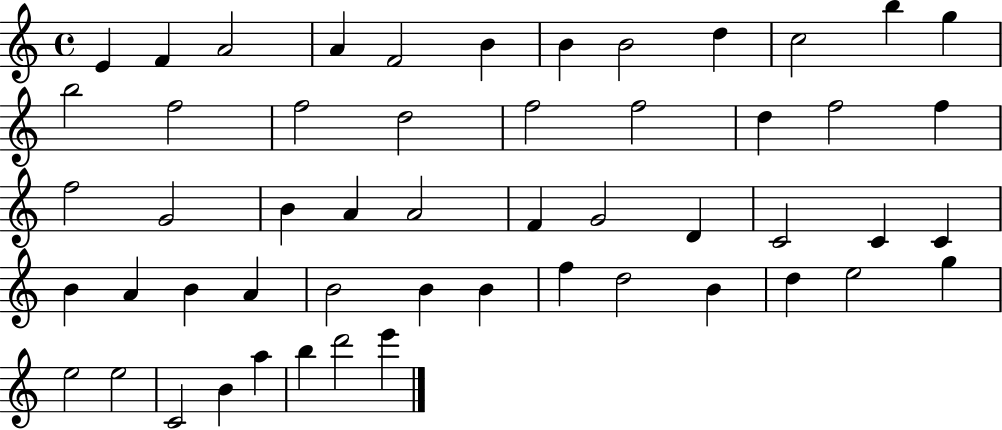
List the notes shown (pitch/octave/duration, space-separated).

E4/q F4/q A4/h A4/q F4/h B4/q B4/q B4/h D5/q C5/h B5/q G5/q B5/h F5/h F5/h D5/h F5/h F5/h D5/q F5/h F5/q F5/h G4/h B4/q A4/q A4/h F4/q G4/h D4/q C4/h C4/q C4/q B4/q A4/q B4/q A4/q B4/h B4/q B4/q F5/q D5/h B4/q D5/q E5/h G5/q E5/h E5/h C4/h B4/q A5/q B5/q D6/h E6/q